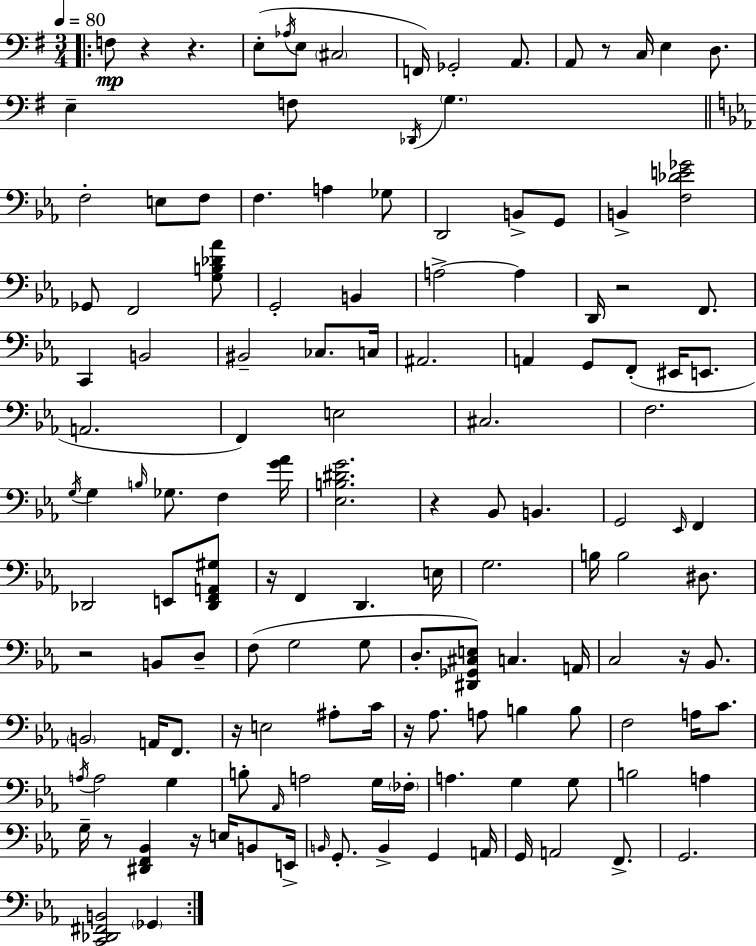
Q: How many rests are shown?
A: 12